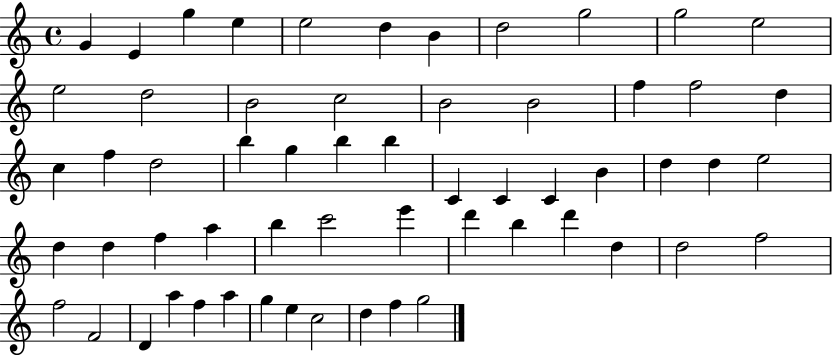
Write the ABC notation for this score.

X:1
T:
M:C
L:1/8
K:C
G2 E2 g2 e2 | e4 d2 B2 | d4 g4 | g4 e4 |
e4 d4 | B4 c4 | B4 B4 | f2 f4 d2 |
c2 f2 d4 | b2 g2 b2 b2 | C2 C2 C2 B2 | d2 d2 e4 |
d2 d2 f2 a2 | b2 c'4 e'2 | d'2 b2 d'2 d2 | d4 f4 |
f4 F4 | D2 a2 f2 a2 | g2 e2 c4 | d2 f2 g4 |]